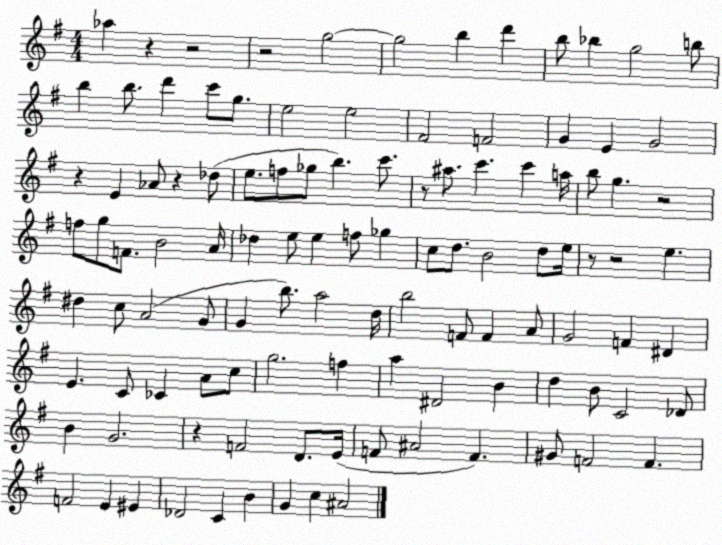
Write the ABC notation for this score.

X:1
T:
M:4/4
L:1/8
K:G
_a2 z2 z4 | z4 g4- | g4 b2 d'2 | b _b2 g4 =b |
b2 b3/2 d'2 c' g3/2 | e4 e4 | F4 =F4 | G2 E2 G4 |
z2 E2 _A z2 (_d | e3/2 =f _g b3) c'3/2 | z ^a3/2 c'3 c'2 =a/2 | b g3 z4 |
=f g =F3/2 B4 A/2 | _d2 e e2 =f _g2 | c d3/2 B4 d e/2 | z z4 e3 |
^d2 c (A4 G | G2 b3/2) a4 d/2 | b4 =F =F2 A | G4 =F2 ^D2 |
E3 C _C2 A =c | g6 =f2 | a2 ^D4 B2 | d2 B C4 _D |
B2 G6 | z2 =F4 D3/2 (E/2 | =F ^A4 =F3) | ^G =F4 =F3 |
=F4 E2 ^E2 | _D4 C2 B2 | G2 c2 ^A4 |]